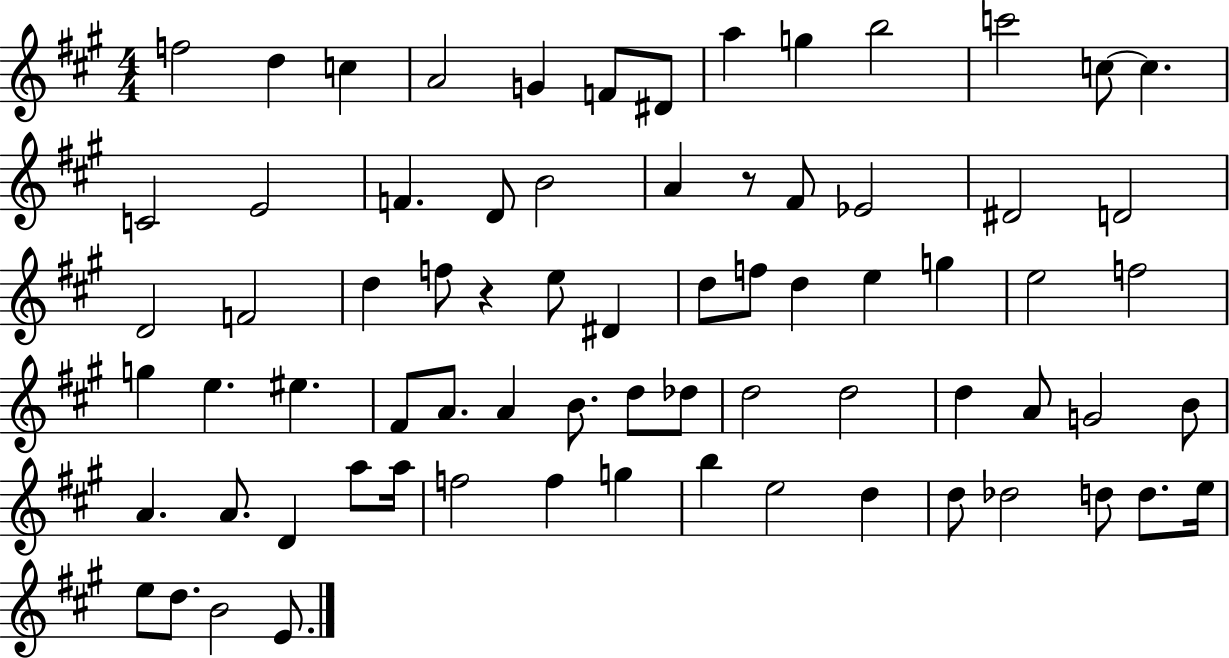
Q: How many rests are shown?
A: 2